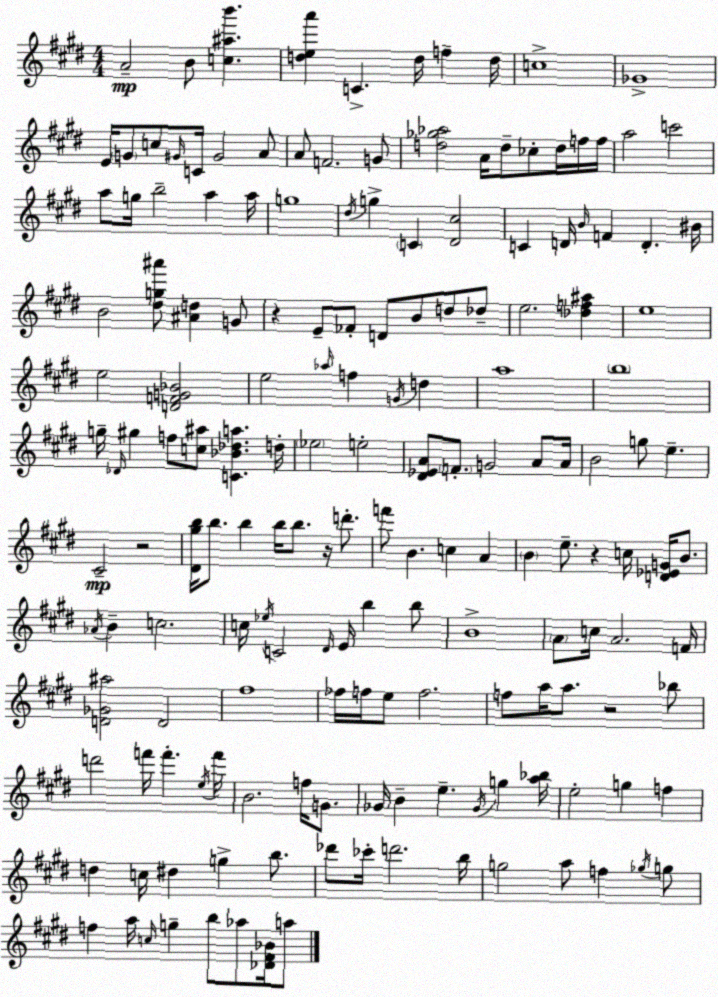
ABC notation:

X:1
T:
M:4/4
L:1/8
K:E
!mp!!tenuto!A4 B [=c^ab']3 | [=dea']2 !accent!=C3 =d/2 !tenuto!=f2 =d/2 | !accent!=c8 | !accent!_G8 |
E/2 =G =c {^G/2} =C/2 ^G4 A | A =F6 =G | [=d_g_a]4 =A/2 !tenuto!=d ._c =d/2 =f/2 =f/2 | a4 =c'4 |
a =g/2 !tenuto!b4 a2 a/2 | =g8 | {/d/2} !accent!=g2 =C2 [D^c]4 | =C2 =D/2 {B/2} =F2 .=D3 ^B/2 |
B4 [d=g^a'] [^A=d]2 =G | z2 !tenuto!E ._F =D B =d !tenuto!_d | e6 [_d=f^a]2 | e8 |
e4 [=D=F=G_B]4 | e4 {_a/2} =f2 {/=G/2} =d2 | a8 | b8 |
!tenuto!=g/2 {_D/2} ^g2 =f [=c^a] [=C_B_d=a]3 .=d/2 | _e4 .=e4 | [D_EA] .=F3/2 =G4 A A/2 | B4 =g !tenuto!e3 |
!mp!!tenuto!C4 z4 | [Dgb]/2 b3/2 b2 b/2 b3/2 z/2 .=d'3/2 | =f' B3 =c2 A2 | B2 !tenuto!e3/2 z2 =c/2 [=D_E=G]/2 B3/2 |
{/_A/2} !tenuto!B2 =c6 | =c/2 {/_e/2} =C4 {D/2} =E/2 b2 b | !accent!B8 | A =c/2 A6 =F/2 |
[=D_G^a]4 =D4 | f8 | _f/2 =f/2 e =f6 | =f a/2 a3/2 z4 _b |
=d'4 =f'/2 .=f'3 {/e/2} =f'/2 | B6 =f/2 =G3/2 | _G/2 !tenuto!B2 !tenuto!e3 {/_G/2} =g2 [a_b]/2 | .e4 =g2 =f2 |
=d2 =c/2 ^d2 !accent!=g2 b3/2 | _d' ._c'/2 =d'6 b/2 | =g4 a =f2 {/_g/2} =g | =f2 a/2 {=c/2} !tenuto!=g2 b _a [_D^F_B]/2 =a |]